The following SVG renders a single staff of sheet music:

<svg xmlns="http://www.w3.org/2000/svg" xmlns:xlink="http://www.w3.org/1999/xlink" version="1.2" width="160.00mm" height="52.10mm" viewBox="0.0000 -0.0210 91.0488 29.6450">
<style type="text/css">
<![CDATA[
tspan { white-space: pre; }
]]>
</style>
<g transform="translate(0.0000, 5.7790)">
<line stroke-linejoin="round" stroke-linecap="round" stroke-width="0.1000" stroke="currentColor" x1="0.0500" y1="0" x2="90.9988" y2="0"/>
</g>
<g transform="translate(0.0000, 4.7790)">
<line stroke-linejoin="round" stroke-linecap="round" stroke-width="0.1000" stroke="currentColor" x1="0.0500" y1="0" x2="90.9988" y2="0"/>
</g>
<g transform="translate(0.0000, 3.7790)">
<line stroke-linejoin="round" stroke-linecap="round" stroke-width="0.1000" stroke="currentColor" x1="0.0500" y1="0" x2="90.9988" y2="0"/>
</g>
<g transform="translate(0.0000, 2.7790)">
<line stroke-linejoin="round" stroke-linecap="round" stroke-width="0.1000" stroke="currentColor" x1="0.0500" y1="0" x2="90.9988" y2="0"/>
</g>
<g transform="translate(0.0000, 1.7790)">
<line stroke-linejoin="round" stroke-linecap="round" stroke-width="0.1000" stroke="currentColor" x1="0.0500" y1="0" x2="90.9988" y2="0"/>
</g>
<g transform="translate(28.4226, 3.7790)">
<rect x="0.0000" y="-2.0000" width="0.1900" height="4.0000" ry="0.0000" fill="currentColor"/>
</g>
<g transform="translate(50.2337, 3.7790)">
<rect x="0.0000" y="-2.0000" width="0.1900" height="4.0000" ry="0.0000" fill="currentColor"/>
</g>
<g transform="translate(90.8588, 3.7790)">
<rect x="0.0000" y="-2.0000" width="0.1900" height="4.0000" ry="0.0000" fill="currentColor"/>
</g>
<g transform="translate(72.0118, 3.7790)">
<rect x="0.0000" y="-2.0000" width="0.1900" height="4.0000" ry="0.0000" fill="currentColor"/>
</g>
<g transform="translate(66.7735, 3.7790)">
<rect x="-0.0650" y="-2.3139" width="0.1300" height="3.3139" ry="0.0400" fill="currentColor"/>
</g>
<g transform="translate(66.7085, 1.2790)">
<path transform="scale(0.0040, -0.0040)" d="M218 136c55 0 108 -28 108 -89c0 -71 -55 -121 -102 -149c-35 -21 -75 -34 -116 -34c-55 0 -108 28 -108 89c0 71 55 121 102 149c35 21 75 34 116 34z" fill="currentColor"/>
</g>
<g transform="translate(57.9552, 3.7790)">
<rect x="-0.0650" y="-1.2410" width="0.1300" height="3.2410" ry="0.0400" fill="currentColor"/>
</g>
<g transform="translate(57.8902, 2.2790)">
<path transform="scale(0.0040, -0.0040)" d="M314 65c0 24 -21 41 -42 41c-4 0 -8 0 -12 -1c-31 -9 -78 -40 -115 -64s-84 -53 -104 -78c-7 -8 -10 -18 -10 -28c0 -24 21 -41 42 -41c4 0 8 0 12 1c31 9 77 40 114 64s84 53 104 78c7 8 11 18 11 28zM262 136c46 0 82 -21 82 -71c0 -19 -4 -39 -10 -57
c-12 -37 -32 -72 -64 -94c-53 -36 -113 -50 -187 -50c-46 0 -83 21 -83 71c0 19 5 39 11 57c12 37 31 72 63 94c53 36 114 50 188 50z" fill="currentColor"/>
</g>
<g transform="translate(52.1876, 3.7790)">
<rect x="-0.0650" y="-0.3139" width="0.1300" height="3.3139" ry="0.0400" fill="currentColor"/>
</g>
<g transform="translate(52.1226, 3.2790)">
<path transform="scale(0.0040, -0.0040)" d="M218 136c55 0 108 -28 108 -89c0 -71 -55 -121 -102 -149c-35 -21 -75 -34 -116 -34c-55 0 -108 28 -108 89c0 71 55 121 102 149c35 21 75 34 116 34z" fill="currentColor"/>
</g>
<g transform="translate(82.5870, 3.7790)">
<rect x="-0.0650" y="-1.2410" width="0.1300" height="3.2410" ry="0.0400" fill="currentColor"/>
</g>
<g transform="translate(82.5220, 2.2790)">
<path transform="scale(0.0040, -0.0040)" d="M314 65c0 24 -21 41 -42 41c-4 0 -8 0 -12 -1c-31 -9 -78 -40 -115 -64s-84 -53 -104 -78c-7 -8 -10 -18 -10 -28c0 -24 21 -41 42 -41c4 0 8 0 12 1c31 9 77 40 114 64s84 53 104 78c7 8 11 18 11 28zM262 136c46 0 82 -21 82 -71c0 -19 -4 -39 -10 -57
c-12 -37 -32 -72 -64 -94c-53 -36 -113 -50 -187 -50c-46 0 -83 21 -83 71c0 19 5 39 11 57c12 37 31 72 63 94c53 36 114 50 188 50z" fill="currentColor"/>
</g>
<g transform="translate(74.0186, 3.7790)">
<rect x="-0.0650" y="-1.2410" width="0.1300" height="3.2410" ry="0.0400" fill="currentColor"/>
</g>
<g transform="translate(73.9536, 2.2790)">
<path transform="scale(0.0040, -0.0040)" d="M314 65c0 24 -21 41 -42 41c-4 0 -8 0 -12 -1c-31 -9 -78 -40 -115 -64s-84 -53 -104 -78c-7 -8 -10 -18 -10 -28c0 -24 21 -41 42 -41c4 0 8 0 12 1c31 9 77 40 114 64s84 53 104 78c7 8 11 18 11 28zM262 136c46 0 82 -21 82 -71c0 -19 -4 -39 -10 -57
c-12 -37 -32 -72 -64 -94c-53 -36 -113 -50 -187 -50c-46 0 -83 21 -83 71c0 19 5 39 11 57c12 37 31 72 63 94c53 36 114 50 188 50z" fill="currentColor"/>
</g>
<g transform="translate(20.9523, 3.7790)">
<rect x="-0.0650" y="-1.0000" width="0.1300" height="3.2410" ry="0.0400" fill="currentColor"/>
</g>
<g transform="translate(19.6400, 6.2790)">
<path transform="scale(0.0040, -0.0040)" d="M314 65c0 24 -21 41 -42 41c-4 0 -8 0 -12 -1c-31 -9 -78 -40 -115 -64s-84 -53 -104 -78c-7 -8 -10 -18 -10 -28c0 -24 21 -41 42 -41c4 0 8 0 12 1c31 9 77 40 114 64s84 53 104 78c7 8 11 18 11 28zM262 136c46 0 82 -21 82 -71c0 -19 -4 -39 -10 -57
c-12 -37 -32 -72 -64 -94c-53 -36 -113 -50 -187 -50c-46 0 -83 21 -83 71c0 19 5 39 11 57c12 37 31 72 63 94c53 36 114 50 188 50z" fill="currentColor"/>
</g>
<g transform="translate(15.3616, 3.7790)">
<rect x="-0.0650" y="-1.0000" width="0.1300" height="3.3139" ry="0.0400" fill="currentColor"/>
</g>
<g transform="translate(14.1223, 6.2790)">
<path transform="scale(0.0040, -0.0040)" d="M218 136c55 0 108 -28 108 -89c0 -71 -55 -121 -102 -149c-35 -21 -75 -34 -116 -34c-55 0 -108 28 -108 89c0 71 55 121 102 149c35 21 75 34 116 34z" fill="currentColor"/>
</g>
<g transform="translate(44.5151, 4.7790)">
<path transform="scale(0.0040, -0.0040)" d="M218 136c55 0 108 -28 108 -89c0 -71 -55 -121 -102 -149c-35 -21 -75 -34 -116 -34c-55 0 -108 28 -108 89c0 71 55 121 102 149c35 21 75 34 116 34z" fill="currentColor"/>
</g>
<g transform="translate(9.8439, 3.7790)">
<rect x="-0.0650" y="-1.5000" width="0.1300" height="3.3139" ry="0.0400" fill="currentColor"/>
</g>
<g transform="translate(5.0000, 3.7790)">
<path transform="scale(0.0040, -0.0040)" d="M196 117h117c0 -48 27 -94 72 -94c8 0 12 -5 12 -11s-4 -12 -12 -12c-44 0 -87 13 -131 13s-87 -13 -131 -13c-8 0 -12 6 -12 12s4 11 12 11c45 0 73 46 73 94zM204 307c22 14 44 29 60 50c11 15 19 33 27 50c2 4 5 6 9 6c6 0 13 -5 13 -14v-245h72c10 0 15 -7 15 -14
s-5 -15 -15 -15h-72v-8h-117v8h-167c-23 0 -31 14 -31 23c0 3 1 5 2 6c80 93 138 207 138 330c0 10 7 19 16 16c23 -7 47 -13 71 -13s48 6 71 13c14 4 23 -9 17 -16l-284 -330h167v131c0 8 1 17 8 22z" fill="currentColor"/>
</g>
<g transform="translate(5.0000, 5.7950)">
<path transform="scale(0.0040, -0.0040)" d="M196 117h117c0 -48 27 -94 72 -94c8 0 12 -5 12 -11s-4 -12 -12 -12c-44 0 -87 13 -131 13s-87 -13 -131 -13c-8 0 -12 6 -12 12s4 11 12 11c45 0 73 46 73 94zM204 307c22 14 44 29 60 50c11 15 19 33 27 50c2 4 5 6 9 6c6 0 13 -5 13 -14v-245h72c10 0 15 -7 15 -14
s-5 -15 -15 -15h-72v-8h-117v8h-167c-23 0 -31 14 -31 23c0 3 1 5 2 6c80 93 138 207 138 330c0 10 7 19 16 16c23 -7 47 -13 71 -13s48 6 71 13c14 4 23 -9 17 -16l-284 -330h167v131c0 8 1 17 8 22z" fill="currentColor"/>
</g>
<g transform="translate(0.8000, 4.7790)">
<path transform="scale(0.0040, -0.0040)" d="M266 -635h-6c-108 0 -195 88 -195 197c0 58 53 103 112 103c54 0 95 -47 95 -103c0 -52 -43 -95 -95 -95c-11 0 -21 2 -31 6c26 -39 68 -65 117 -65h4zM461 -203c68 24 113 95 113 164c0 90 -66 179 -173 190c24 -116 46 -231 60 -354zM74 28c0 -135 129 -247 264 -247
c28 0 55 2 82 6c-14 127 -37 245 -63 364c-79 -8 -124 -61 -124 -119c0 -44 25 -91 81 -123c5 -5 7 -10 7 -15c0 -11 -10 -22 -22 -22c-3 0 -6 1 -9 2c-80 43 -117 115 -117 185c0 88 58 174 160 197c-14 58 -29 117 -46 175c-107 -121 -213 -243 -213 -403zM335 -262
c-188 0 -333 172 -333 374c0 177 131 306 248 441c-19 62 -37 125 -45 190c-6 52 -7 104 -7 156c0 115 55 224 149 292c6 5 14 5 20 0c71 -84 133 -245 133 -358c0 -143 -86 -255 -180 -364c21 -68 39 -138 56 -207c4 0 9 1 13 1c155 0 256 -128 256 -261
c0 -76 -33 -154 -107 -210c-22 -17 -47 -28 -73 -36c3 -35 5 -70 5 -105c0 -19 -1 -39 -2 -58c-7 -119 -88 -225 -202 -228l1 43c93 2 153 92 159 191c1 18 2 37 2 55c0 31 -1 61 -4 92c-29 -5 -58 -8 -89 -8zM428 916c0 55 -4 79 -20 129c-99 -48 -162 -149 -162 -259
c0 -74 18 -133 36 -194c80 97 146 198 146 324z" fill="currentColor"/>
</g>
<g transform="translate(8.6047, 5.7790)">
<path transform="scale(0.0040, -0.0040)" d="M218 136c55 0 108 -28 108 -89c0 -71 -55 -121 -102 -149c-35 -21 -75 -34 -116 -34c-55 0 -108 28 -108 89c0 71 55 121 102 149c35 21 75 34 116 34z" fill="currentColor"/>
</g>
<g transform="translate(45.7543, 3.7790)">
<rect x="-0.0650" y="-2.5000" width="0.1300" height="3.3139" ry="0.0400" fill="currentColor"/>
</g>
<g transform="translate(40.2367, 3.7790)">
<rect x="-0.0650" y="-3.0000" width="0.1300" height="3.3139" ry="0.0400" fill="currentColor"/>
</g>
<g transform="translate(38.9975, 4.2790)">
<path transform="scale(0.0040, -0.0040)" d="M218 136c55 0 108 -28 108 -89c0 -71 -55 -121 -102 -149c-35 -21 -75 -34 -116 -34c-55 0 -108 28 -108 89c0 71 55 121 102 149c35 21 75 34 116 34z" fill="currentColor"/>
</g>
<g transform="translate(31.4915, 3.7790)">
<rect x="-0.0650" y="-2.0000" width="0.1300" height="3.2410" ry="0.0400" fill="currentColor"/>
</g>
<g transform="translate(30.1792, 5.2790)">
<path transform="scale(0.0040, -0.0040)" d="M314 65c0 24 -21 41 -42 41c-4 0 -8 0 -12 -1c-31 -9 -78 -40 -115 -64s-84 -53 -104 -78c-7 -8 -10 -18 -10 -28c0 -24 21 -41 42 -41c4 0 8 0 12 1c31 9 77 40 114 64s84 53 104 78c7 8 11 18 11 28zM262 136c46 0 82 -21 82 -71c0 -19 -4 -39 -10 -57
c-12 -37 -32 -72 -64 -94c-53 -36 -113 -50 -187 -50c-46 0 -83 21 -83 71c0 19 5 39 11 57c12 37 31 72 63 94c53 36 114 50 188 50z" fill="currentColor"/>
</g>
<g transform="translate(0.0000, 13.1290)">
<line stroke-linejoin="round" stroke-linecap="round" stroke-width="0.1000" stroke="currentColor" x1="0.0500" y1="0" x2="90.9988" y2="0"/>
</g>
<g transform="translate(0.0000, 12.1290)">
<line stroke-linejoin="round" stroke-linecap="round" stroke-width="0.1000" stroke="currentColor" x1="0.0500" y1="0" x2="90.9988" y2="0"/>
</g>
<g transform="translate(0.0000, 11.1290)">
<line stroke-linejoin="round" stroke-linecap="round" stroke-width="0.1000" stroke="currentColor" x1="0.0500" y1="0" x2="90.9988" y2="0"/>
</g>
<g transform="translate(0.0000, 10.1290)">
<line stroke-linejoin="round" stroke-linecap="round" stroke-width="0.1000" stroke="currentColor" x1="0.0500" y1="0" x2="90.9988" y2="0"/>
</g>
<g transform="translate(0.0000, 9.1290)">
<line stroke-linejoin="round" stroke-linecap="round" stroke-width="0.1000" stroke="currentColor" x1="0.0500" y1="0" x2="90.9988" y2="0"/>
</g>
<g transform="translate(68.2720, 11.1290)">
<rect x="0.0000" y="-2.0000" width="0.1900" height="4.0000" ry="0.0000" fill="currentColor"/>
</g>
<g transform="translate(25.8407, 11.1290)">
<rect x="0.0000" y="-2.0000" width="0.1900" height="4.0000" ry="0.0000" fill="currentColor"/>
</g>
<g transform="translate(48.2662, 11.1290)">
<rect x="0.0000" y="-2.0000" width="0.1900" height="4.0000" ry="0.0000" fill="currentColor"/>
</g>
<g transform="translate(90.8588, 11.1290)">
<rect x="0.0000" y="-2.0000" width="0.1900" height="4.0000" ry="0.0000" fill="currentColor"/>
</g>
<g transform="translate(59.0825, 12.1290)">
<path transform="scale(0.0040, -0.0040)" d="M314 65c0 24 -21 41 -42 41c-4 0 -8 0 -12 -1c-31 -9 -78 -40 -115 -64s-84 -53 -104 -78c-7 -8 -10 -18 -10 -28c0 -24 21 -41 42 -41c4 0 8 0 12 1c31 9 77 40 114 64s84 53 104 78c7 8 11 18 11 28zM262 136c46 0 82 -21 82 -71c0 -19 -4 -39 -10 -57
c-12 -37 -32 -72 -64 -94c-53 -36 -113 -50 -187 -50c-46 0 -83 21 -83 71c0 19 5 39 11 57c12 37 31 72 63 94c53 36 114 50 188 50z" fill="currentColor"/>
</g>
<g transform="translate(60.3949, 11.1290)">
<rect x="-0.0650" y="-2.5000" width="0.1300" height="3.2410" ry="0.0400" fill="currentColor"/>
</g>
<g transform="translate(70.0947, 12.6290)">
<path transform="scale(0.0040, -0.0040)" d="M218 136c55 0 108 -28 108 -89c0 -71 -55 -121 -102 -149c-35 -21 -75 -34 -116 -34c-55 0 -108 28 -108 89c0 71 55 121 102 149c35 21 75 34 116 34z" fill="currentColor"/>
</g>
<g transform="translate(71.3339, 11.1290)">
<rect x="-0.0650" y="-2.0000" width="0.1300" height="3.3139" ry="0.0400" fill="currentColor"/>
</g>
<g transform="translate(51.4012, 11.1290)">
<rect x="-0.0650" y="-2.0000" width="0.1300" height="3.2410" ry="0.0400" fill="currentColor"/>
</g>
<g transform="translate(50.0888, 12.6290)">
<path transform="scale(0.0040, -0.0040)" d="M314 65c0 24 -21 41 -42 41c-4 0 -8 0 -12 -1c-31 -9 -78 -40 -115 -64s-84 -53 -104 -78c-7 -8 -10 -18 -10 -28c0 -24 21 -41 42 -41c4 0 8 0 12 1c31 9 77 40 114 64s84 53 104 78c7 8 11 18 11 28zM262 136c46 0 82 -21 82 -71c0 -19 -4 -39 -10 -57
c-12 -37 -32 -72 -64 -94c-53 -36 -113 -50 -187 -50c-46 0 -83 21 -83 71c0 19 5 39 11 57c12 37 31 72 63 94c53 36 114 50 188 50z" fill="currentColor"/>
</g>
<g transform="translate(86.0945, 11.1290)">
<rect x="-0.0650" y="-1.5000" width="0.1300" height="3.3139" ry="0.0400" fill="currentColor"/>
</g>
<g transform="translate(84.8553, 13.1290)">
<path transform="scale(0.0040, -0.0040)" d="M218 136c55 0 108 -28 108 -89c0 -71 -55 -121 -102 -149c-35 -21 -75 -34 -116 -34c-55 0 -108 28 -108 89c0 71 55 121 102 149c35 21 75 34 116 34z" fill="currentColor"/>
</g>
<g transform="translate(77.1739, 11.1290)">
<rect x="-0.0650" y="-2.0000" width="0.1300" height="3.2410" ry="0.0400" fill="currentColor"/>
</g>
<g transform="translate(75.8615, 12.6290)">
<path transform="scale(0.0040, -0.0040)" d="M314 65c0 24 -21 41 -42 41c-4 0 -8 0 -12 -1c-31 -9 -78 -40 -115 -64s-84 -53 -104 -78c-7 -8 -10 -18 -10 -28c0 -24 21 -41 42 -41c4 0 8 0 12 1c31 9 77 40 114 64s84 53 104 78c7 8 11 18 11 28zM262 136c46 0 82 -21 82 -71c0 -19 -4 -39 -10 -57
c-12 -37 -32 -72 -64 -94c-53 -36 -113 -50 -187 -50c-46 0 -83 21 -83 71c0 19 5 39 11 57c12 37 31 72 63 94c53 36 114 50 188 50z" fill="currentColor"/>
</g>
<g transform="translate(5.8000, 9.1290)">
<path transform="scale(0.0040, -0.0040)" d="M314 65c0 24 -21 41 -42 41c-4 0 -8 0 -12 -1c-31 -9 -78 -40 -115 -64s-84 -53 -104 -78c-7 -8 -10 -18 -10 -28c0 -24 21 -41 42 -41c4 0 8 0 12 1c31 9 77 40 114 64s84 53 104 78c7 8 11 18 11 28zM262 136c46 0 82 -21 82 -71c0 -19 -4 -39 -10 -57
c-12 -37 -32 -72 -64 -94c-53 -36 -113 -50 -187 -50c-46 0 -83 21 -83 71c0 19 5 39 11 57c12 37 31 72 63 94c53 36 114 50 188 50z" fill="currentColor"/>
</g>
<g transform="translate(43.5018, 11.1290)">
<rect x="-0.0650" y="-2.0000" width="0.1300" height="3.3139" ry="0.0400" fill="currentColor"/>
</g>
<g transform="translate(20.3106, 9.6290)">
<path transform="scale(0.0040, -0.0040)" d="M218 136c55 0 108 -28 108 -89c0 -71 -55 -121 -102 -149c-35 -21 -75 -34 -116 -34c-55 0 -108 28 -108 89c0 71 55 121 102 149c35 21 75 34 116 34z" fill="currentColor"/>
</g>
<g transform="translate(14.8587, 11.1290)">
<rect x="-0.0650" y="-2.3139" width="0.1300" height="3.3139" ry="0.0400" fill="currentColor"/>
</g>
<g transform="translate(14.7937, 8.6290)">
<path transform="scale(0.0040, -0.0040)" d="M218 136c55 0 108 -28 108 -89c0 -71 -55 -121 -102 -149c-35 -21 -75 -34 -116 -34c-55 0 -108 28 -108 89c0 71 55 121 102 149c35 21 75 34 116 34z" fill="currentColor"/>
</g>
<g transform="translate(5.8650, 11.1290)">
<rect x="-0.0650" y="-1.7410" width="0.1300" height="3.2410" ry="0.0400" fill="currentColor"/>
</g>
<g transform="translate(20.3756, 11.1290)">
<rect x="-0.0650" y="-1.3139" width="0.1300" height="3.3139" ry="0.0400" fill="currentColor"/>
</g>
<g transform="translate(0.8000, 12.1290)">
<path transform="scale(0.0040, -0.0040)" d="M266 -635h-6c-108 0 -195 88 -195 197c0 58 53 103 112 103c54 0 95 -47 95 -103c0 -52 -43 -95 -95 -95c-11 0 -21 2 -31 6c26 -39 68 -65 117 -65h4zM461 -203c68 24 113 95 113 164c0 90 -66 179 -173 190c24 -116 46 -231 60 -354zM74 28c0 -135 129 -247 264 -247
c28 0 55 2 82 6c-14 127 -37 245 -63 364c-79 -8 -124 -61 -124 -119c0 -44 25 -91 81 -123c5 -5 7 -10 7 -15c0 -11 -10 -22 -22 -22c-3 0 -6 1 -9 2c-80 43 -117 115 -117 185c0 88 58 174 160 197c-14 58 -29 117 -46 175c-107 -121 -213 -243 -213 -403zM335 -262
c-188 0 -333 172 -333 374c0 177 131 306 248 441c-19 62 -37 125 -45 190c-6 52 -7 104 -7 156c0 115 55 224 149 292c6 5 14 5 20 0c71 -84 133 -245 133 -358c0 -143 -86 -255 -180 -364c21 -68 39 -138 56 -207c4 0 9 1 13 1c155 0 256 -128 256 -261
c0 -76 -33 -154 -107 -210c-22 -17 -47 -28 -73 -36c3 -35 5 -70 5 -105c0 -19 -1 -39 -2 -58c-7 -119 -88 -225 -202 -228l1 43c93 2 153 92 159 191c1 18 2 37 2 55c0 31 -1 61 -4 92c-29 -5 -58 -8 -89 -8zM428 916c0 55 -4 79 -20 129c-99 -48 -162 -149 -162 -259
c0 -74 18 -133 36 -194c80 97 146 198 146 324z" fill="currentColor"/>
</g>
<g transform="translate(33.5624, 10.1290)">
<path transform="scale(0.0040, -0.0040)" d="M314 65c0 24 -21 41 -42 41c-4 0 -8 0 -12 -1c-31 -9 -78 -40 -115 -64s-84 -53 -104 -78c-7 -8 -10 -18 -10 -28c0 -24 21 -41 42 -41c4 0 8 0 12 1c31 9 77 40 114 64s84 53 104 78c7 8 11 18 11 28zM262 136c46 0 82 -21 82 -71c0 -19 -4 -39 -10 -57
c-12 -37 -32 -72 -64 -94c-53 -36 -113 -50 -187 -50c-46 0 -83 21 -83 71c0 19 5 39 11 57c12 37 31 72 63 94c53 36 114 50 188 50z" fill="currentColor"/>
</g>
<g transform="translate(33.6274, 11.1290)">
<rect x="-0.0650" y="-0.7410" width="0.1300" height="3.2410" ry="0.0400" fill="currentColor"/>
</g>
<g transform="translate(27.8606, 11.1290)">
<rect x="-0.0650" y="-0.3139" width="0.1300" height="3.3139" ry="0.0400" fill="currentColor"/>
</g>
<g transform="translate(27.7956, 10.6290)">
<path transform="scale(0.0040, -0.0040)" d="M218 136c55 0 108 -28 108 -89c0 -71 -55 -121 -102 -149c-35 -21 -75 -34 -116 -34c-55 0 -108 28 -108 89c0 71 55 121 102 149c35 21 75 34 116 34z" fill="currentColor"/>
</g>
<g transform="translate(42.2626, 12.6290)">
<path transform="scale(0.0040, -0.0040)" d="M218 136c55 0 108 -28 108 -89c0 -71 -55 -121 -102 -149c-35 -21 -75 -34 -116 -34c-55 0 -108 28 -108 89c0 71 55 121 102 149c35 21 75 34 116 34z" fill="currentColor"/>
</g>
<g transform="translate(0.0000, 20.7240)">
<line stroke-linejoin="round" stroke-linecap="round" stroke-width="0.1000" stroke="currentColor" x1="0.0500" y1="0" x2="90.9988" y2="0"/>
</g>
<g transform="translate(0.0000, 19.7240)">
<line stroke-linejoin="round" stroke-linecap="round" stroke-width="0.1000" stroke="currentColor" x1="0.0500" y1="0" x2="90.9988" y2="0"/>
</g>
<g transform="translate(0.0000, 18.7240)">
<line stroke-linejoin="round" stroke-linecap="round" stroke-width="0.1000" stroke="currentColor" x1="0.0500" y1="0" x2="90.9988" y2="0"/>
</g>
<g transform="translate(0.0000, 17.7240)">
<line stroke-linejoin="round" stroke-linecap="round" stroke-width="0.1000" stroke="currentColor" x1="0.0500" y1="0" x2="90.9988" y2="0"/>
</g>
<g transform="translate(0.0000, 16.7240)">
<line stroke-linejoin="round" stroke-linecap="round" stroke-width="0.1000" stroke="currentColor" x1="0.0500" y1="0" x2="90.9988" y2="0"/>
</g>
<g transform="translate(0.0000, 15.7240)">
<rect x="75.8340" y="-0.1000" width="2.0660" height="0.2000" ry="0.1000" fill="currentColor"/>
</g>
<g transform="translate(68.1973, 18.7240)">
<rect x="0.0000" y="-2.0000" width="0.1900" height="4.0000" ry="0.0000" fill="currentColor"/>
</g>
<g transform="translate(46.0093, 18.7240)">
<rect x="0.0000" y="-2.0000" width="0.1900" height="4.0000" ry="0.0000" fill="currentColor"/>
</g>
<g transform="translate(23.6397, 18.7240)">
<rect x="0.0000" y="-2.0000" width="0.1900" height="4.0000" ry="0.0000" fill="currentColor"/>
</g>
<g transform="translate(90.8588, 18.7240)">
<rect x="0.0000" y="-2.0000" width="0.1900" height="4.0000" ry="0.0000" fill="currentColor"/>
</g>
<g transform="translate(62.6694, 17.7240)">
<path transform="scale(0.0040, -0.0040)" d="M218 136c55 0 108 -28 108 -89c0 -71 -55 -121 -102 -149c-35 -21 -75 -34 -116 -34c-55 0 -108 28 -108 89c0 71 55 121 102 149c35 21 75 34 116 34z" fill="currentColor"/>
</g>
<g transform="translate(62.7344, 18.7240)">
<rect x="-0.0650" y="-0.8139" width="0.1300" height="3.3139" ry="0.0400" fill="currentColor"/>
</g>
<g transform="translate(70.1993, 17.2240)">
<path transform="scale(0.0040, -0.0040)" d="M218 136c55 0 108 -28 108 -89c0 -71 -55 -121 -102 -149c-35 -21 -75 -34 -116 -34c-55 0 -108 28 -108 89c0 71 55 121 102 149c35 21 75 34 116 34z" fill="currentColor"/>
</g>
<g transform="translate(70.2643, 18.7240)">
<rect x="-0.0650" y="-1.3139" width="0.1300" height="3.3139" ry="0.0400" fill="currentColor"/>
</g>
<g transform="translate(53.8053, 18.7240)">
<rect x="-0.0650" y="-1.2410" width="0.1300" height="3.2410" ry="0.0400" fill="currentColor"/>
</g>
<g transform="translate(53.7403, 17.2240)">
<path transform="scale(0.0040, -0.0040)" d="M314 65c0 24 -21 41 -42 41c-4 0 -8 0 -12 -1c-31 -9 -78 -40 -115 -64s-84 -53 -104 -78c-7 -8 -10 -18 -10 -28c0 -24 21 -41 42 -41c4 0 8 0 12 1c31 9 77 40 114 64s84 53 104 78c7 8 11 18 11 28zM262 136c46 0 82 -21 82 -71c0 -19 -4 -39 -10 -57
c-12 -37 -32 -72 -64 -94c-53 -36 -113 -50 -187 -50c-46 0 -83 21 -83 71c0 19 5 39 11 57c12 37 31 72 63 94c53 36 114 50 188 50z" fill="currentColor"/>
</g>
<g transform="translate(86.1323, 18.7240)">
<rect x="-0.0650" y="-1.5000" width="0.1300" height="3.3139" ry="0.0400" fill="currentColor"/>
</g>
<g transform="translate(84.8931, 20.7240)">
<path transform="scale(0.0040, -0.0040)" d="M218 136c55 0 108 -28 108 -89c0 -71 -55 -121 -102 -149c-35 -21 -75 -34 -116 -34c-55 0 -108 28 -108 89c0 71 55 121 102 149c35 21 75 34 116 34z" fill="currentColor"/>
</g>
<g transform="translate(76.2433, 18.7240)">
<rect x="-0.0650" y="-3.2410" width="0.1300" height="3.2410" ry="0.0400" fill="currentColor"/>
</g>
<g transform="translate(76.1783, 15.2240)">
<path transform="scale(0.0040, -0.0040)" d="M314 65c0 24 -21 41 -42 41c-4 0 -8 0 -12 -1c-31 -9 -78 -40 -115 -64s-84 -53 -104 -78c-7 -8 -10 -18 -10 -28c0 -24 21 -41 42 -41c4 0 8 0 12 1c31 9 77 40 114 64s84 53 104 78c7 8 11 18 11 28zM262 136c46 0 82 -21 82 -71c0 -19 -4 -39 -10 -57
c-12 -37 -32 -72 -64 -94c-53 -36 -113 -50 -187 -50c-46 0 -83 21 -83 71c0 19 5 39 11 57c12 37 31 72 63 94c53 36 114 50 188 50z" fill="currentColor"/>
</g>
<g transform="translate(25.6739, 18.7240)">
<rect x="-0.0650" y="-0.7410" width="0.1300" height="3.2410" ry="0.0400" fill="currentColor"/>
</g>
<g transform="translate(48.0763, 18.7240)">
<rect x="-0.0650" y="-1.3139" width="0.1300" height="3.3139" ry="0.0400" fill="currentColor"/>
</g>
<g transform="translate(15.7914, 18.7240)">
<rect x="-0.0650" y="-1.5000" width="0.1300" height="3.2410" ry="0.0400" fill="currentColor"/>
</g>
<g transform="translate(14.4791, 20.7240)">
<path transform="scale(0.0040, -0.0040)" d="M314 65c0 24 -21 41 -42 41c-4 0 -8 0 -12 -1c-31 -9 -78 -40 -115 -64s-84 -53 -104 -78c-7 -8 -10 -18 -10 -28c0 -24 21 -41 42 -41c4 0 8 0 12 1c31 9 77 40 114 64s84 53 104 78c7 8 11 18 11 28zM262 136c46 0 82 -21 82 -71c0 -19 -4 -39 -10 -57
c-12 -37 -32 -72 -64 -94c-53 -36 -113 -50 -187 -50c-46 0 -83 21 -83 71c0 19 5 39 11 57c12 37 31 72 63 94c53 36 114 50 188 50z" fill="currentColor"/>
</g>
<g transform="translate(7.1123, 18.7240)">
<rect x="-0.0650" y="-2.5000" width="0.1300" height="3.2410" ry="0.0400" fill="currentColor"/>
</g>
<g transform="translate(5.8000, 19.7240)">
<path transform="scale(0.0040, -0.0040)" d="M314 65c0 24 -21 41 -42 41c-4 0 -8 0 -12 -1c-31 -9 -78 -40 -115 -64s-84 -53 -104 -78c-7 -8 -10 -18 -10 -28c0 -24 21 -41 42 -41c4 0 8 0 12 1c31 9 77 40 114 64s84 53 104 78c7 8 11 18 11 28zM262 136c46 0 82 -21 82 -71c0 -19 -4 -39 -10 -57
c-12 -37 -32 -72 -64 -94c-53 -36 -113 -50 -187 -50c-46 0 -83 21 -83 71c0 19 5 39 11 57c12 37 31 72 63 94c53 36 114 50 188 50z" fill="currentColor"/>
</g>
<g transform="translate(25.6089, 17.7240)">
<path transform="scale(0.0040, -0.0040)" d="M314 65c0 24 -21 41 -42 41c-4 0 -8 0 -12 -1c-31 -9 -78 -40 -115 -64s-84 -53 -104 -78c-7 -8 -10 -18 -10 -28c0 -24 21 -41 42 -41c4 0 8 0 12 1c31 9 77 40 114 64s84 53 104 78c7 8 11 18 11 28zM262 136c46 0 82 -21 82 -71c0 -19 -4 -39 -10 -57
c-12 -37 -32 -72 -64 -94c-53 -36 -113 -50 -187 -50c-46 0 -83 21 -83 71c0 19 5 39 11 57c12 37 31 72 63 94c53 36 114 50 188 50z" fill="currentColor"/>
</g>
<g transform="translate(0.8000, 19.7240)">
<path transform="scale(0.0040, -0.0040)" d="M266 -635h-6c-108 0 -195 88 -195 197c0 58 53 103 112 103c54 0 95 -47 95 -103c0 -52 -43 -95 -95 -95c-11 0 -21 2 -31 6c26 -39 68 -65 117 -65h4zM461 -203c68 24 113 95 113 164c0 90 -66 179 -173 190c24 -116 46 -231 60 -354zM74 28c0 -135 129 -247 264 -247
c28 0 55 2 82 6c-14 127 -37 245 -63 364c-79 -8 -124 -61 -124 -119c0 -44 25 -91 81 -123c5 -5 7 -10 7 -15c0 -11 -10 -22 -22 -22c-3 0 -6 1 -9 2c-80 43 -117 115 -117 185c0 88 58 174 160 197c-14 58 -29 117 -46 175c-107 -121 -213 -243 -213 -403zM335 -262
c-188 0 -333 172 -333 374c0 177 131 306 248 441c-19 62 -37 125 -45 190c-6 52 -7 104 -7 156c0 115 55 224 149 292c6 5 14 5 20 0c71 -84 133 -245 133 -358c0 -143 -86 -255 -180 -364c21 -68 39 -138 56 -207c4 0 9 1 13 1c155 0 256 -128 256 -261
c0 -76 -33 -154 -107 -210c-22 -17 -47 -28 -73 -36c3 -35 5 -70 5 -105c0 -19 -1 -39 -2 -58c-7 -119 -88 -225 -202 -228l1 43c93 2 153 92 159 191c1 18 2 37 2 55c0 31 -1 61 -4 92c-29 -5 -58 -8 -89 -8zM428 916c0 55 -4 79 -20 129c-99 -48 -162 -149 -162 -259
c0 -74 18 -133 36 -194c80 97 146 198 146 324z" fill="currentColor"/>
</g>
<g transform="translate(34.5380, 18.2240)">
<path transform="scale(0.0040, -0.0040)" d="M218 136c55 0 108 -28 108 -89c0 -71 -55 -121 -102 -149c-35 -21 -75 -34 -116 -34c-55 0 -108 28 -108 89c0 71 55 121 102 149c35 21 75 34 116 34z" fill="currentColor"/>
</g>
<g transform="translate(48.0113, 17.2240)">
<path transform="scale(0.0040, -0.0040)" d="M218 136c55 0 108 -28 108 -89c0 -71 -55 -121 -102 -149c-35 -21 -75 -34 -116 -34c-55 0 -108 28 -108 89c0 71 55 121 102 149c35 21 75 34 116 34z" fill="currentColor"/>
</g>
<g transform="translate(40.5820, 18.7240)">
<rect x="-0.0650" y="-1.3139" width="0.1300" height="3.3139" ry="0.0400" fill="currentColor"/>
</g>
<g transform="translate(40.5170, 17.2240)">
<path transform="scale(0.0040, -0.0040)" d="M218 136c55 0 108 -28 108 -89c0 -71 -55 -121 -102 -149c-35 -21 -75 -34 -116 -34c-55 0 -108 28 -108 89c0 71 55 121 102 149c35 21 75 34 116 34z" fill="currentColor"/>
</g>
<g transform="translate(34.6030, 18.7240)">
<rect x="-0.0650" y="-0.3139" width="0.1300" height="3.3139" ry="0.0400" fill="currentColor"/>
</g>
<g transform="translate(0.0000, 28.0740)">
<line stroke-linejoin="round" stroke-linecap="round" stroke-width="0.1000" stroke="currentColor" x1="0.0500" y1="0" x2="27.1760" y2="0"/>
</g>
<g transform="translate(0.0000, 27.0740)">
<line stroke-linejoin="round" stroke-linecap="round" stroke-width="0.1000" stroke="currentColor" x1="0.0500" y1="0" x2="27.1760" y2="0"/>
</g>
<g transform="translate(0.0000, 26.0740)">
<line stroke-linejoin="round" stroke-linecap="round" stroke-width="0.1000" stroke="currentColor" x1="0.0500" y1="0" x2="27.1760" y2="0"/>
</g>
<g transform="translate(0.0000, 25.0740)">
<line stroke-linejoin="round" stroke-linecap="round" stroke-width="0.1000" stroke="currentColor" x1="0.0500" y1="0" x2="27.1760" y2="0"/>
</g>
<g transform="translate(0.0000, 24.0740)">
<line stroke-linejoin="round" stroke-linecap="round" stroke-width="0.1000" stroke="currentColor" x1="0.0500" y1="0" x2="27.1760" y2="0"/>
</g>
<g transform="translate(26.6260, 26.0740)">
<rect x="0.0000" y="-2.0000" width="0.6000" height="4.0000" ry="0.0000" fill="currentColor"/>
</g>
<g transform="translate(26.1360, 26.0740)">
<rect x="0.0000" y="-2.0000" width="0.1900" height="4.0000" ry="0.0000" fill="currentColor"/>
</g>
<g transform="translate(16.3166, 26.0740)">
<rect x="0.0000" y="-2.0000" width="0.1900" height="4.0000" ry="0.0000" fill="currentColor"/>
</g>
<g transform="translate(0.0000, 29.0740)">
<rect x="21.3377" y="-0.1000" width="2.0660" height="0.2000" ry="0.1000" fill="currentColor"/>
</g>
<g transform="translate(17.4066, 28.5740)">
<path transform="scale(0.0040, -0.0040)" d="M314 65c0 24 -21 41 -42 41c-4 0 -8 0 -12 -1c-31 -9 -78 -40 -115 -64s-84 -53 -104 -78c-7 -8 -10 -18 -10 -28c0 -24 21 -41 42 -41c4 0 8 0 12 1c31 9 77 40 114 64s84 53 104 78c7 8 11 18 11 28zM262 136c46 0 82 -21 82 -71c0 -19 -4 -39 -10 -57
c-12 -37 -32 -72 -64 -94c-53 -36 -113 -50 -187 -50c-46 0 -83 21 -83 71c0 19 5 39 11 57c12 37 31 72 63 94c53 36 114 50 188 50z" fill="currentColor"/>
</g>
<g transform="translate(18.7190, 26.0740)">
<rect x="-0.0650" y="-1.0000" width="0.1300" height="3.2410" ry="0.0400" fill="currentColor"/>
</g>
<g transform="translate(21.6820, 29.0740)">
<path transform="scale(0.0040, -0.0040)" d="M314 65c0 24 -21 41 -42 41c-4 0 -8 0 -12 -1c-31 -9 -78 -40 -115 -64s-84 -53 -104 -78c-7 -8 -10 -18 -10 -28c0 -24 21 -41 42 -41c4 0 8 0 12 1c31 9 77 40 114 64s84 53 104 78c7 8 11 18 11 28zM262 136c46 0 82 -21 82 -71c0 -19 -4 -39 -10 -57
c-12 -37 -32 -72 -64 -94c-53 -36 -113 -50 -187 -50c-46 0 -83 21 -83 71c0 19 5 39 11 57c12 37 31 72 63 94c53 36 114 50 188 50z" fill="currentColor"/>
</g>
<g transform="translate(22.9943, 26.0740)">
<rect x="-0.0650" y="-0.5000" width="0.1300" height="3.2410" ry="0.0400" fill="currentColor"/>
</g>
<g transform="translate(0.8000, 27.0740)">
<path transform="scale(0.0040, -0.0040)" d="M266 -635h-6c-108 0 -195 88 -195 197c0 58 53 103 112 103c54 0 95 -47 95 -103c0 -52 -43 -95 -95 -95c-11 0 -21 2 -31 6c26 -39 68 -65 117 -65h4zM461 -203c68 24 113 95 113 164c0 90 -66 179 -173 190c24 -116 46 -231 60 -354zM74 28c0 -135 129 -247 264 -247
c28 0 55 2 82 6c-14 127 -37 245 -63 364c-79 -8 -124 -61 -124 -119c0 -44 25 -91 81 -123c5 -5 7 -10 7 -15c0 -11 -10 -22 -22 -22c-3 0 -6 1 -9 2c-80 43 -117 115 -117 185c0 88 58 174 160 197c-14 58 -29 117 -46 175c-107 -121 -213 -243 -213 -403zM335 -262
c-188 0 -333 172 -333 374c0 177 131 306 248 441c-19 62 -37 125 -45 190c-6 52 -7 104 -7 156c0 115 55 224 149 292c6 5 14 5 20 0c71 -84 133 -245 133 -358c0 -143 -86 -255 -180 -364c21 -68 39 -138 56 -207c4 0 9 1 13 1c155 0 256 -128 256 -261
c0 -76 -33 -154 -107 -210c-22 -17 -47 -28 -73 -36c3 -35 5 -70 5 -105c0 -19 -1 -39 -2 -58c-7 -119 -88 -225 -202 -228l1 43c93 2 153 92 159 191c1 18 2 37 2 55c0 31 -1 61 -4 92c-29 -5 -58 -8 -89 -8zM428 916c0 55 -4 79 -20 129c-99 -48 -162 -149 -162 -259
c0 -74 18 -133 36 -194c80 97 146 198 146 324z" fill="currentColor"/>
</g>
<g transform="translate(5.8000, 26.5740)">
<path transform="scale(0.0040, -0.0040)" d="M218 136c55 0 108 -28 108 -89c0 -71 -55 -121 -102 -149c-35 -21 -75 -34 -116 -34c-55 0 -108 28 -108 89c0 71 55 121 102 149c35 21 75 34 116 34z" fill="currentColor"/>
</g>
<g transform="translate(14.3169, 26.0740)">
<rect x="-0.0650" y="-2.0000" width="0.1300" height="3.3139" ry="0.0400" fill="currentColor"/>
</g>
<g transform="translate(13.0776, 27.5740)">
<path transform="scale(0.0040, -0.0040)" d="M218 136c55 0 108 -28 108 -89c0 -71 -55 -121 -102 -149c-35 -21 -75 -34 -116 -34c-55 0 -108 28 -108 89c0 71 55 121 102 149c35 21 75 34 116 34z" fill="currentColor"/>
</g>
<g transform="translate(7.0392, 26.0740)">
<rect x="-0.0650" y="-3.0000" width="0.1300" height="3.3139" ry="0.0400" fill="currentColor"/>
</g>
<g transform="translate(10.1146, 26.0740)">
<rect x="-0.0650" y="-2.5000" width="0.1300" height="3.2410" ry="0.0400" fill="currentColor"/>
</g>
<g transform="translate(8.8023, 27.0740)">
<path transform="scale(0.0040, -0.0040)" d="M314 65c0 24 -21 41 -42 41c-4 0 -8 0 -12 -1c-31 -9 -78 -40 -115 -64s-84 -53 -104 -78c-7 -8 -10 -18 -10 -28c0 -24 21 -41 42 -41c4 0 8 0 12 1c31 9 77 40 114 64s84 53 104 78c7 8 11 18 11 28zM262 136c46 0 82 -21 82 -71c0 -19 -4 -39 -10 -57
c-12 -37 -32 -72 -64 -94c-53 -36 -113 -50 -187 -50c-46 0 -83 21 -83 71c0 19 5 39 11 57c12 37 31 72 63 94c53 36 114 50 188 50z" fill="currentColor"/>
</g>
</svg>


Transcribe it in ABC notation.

X:1
T:
M:4/4
L:1/8
K:C
E2 D2 D4 | F4 A2 G2 | c2 e4 g2 | e4 e4 |
f4 g2 e2 | c2 d4 F2 | F4 G4 | F2 F4 E2 |
G4 E4 | d4 c2 e2 | e2 e4 d2 | e2 b4 E2 |
A2 G4 F2 | D4 C4 |]